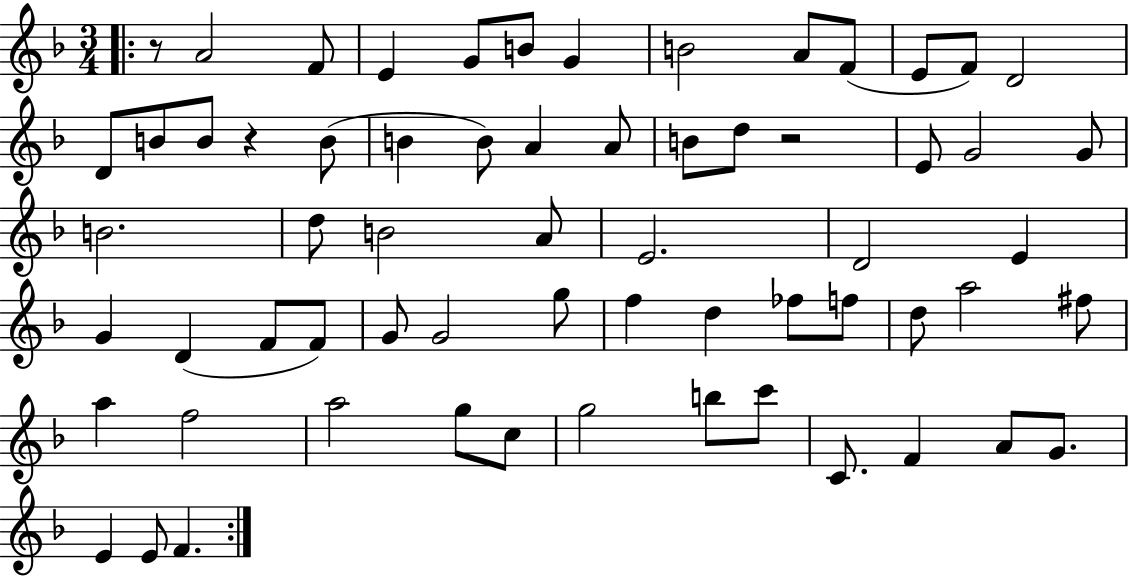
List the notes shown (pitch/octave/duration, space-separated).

R/e A4/h F4/e E4/q G4/e B4/e G4/q B4/h A4/e F4/e E4/e F4/e D4/h D4/e B4/e B4/e R/q B4/e B4/q B4/e A4/q A4/e B4/e D5/e R/h E4/e G4/h G4/e B4/h. D5/e B4/h A4/e E4/h. D4/h E4/q G4/q D4/q F4/e F4/e G4/e G4/h G5/e F5/q D5/q Fb5/e F5/e D5/e A5/h F#5/e A5/q F5/h A5/h G5/e C5/e G5/h B5/e C6/e C4/e. F4/q A4/e G4/e. E4/q E4/e F4/q.